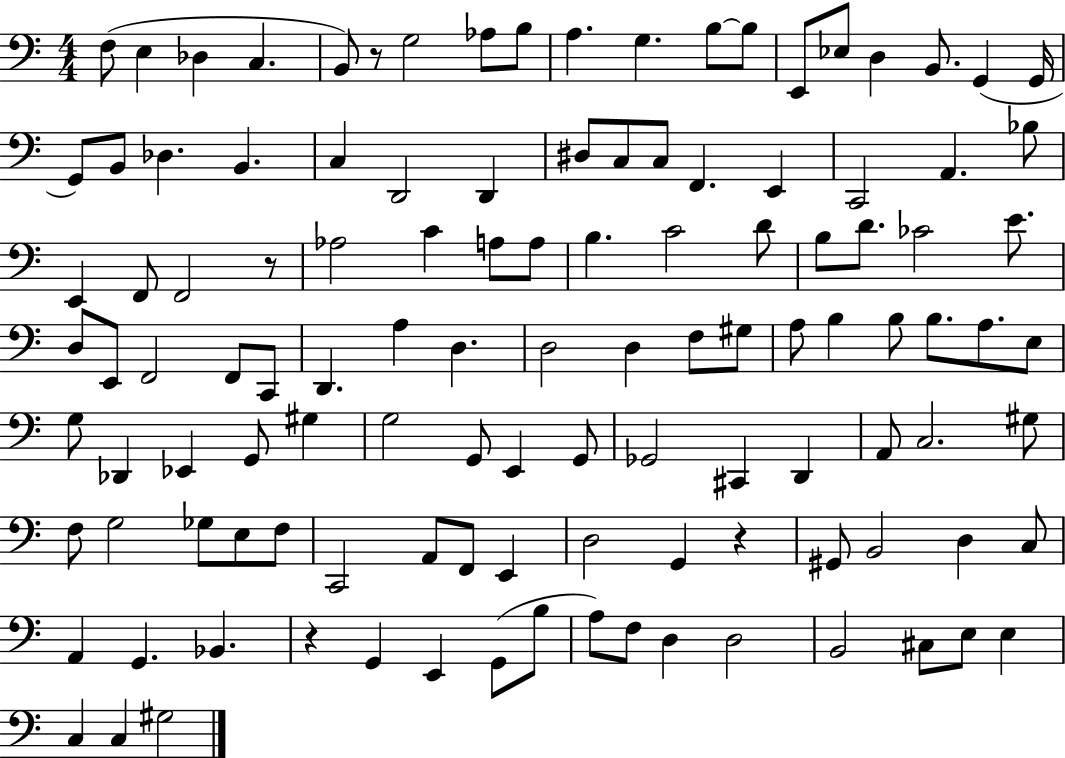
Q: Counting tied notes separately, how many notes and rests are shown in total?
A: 117